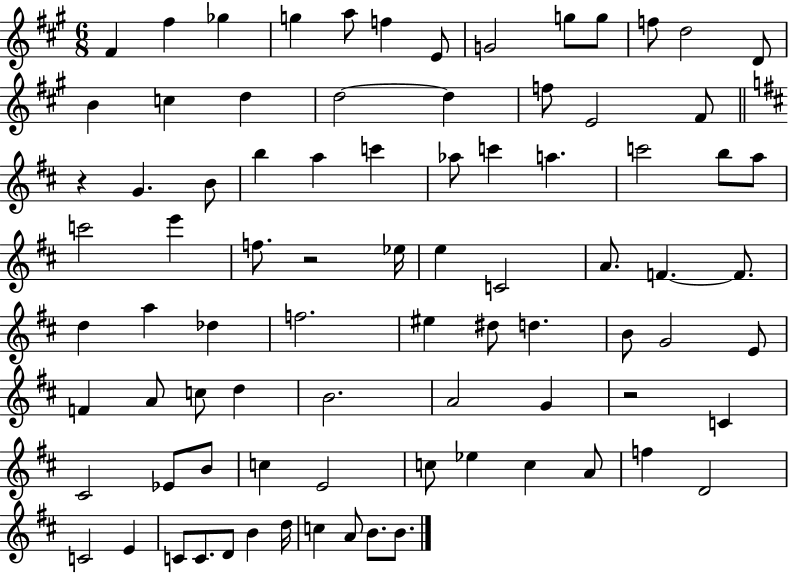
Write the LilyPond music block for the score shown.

{
  \clef treble
  \numericTimeSignature
  \time 6/8
  \key a \major
  fis'4 fis''4 ges''4 | g''4 a''8 f''4 e'8 | g'2 g''8 g''8 | f''8 d''2 d'8 | \break b'4 c''4 d''4 | d''2~ d''4 | f''8 e'2 fis'8 | \bar "||" \break \key d \major r4 g'4. b'8 | b''4 a''4 c'''4 | aes''8 c'''4 a''4. | c'''2 b''8 a''8 | \break c'''2 e'''4 | f''8. r2 ees''16 | e''4 c'2 | a'8. f'4.~ f'8. | \break d''4 a''4 des''4 | f''2. | eis''4 dis''8 d''4. | b'8 g'2 e'8 | \break f'4 a'8 c''8 d''4 | b'2. | a'2 g'4 | r2 c'4 | \break cis'2 ees'8 b'8 | c''4 e'2 | c''8 ees''4 c''4 a'8 | f''4 d'2 | \break c'2 e'4 | c'8 c'8. d'8 b'4 d''16 | c''4 a'8 b'8. b'8. | \bar "|."
}